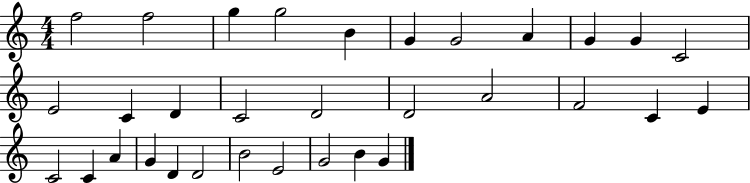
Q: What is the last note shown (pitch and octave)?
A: G4